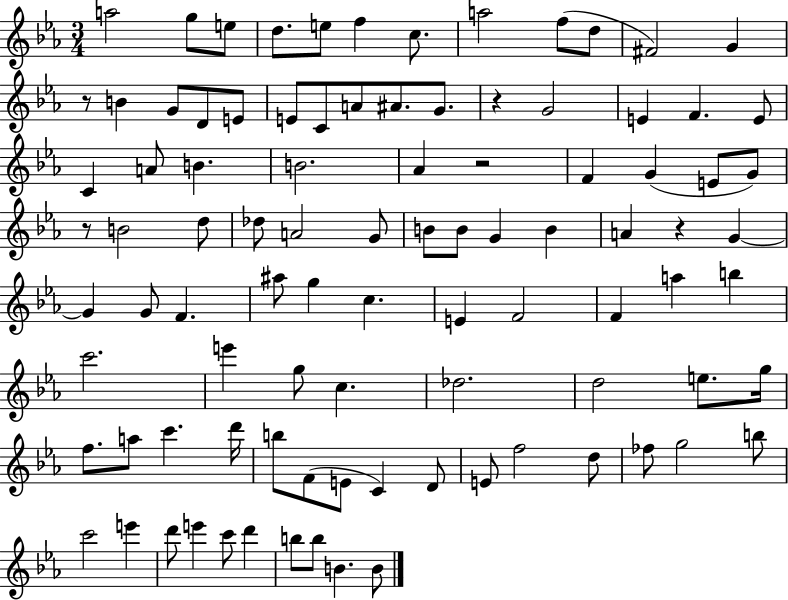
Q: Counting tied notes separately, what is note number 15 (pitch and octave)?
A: D4